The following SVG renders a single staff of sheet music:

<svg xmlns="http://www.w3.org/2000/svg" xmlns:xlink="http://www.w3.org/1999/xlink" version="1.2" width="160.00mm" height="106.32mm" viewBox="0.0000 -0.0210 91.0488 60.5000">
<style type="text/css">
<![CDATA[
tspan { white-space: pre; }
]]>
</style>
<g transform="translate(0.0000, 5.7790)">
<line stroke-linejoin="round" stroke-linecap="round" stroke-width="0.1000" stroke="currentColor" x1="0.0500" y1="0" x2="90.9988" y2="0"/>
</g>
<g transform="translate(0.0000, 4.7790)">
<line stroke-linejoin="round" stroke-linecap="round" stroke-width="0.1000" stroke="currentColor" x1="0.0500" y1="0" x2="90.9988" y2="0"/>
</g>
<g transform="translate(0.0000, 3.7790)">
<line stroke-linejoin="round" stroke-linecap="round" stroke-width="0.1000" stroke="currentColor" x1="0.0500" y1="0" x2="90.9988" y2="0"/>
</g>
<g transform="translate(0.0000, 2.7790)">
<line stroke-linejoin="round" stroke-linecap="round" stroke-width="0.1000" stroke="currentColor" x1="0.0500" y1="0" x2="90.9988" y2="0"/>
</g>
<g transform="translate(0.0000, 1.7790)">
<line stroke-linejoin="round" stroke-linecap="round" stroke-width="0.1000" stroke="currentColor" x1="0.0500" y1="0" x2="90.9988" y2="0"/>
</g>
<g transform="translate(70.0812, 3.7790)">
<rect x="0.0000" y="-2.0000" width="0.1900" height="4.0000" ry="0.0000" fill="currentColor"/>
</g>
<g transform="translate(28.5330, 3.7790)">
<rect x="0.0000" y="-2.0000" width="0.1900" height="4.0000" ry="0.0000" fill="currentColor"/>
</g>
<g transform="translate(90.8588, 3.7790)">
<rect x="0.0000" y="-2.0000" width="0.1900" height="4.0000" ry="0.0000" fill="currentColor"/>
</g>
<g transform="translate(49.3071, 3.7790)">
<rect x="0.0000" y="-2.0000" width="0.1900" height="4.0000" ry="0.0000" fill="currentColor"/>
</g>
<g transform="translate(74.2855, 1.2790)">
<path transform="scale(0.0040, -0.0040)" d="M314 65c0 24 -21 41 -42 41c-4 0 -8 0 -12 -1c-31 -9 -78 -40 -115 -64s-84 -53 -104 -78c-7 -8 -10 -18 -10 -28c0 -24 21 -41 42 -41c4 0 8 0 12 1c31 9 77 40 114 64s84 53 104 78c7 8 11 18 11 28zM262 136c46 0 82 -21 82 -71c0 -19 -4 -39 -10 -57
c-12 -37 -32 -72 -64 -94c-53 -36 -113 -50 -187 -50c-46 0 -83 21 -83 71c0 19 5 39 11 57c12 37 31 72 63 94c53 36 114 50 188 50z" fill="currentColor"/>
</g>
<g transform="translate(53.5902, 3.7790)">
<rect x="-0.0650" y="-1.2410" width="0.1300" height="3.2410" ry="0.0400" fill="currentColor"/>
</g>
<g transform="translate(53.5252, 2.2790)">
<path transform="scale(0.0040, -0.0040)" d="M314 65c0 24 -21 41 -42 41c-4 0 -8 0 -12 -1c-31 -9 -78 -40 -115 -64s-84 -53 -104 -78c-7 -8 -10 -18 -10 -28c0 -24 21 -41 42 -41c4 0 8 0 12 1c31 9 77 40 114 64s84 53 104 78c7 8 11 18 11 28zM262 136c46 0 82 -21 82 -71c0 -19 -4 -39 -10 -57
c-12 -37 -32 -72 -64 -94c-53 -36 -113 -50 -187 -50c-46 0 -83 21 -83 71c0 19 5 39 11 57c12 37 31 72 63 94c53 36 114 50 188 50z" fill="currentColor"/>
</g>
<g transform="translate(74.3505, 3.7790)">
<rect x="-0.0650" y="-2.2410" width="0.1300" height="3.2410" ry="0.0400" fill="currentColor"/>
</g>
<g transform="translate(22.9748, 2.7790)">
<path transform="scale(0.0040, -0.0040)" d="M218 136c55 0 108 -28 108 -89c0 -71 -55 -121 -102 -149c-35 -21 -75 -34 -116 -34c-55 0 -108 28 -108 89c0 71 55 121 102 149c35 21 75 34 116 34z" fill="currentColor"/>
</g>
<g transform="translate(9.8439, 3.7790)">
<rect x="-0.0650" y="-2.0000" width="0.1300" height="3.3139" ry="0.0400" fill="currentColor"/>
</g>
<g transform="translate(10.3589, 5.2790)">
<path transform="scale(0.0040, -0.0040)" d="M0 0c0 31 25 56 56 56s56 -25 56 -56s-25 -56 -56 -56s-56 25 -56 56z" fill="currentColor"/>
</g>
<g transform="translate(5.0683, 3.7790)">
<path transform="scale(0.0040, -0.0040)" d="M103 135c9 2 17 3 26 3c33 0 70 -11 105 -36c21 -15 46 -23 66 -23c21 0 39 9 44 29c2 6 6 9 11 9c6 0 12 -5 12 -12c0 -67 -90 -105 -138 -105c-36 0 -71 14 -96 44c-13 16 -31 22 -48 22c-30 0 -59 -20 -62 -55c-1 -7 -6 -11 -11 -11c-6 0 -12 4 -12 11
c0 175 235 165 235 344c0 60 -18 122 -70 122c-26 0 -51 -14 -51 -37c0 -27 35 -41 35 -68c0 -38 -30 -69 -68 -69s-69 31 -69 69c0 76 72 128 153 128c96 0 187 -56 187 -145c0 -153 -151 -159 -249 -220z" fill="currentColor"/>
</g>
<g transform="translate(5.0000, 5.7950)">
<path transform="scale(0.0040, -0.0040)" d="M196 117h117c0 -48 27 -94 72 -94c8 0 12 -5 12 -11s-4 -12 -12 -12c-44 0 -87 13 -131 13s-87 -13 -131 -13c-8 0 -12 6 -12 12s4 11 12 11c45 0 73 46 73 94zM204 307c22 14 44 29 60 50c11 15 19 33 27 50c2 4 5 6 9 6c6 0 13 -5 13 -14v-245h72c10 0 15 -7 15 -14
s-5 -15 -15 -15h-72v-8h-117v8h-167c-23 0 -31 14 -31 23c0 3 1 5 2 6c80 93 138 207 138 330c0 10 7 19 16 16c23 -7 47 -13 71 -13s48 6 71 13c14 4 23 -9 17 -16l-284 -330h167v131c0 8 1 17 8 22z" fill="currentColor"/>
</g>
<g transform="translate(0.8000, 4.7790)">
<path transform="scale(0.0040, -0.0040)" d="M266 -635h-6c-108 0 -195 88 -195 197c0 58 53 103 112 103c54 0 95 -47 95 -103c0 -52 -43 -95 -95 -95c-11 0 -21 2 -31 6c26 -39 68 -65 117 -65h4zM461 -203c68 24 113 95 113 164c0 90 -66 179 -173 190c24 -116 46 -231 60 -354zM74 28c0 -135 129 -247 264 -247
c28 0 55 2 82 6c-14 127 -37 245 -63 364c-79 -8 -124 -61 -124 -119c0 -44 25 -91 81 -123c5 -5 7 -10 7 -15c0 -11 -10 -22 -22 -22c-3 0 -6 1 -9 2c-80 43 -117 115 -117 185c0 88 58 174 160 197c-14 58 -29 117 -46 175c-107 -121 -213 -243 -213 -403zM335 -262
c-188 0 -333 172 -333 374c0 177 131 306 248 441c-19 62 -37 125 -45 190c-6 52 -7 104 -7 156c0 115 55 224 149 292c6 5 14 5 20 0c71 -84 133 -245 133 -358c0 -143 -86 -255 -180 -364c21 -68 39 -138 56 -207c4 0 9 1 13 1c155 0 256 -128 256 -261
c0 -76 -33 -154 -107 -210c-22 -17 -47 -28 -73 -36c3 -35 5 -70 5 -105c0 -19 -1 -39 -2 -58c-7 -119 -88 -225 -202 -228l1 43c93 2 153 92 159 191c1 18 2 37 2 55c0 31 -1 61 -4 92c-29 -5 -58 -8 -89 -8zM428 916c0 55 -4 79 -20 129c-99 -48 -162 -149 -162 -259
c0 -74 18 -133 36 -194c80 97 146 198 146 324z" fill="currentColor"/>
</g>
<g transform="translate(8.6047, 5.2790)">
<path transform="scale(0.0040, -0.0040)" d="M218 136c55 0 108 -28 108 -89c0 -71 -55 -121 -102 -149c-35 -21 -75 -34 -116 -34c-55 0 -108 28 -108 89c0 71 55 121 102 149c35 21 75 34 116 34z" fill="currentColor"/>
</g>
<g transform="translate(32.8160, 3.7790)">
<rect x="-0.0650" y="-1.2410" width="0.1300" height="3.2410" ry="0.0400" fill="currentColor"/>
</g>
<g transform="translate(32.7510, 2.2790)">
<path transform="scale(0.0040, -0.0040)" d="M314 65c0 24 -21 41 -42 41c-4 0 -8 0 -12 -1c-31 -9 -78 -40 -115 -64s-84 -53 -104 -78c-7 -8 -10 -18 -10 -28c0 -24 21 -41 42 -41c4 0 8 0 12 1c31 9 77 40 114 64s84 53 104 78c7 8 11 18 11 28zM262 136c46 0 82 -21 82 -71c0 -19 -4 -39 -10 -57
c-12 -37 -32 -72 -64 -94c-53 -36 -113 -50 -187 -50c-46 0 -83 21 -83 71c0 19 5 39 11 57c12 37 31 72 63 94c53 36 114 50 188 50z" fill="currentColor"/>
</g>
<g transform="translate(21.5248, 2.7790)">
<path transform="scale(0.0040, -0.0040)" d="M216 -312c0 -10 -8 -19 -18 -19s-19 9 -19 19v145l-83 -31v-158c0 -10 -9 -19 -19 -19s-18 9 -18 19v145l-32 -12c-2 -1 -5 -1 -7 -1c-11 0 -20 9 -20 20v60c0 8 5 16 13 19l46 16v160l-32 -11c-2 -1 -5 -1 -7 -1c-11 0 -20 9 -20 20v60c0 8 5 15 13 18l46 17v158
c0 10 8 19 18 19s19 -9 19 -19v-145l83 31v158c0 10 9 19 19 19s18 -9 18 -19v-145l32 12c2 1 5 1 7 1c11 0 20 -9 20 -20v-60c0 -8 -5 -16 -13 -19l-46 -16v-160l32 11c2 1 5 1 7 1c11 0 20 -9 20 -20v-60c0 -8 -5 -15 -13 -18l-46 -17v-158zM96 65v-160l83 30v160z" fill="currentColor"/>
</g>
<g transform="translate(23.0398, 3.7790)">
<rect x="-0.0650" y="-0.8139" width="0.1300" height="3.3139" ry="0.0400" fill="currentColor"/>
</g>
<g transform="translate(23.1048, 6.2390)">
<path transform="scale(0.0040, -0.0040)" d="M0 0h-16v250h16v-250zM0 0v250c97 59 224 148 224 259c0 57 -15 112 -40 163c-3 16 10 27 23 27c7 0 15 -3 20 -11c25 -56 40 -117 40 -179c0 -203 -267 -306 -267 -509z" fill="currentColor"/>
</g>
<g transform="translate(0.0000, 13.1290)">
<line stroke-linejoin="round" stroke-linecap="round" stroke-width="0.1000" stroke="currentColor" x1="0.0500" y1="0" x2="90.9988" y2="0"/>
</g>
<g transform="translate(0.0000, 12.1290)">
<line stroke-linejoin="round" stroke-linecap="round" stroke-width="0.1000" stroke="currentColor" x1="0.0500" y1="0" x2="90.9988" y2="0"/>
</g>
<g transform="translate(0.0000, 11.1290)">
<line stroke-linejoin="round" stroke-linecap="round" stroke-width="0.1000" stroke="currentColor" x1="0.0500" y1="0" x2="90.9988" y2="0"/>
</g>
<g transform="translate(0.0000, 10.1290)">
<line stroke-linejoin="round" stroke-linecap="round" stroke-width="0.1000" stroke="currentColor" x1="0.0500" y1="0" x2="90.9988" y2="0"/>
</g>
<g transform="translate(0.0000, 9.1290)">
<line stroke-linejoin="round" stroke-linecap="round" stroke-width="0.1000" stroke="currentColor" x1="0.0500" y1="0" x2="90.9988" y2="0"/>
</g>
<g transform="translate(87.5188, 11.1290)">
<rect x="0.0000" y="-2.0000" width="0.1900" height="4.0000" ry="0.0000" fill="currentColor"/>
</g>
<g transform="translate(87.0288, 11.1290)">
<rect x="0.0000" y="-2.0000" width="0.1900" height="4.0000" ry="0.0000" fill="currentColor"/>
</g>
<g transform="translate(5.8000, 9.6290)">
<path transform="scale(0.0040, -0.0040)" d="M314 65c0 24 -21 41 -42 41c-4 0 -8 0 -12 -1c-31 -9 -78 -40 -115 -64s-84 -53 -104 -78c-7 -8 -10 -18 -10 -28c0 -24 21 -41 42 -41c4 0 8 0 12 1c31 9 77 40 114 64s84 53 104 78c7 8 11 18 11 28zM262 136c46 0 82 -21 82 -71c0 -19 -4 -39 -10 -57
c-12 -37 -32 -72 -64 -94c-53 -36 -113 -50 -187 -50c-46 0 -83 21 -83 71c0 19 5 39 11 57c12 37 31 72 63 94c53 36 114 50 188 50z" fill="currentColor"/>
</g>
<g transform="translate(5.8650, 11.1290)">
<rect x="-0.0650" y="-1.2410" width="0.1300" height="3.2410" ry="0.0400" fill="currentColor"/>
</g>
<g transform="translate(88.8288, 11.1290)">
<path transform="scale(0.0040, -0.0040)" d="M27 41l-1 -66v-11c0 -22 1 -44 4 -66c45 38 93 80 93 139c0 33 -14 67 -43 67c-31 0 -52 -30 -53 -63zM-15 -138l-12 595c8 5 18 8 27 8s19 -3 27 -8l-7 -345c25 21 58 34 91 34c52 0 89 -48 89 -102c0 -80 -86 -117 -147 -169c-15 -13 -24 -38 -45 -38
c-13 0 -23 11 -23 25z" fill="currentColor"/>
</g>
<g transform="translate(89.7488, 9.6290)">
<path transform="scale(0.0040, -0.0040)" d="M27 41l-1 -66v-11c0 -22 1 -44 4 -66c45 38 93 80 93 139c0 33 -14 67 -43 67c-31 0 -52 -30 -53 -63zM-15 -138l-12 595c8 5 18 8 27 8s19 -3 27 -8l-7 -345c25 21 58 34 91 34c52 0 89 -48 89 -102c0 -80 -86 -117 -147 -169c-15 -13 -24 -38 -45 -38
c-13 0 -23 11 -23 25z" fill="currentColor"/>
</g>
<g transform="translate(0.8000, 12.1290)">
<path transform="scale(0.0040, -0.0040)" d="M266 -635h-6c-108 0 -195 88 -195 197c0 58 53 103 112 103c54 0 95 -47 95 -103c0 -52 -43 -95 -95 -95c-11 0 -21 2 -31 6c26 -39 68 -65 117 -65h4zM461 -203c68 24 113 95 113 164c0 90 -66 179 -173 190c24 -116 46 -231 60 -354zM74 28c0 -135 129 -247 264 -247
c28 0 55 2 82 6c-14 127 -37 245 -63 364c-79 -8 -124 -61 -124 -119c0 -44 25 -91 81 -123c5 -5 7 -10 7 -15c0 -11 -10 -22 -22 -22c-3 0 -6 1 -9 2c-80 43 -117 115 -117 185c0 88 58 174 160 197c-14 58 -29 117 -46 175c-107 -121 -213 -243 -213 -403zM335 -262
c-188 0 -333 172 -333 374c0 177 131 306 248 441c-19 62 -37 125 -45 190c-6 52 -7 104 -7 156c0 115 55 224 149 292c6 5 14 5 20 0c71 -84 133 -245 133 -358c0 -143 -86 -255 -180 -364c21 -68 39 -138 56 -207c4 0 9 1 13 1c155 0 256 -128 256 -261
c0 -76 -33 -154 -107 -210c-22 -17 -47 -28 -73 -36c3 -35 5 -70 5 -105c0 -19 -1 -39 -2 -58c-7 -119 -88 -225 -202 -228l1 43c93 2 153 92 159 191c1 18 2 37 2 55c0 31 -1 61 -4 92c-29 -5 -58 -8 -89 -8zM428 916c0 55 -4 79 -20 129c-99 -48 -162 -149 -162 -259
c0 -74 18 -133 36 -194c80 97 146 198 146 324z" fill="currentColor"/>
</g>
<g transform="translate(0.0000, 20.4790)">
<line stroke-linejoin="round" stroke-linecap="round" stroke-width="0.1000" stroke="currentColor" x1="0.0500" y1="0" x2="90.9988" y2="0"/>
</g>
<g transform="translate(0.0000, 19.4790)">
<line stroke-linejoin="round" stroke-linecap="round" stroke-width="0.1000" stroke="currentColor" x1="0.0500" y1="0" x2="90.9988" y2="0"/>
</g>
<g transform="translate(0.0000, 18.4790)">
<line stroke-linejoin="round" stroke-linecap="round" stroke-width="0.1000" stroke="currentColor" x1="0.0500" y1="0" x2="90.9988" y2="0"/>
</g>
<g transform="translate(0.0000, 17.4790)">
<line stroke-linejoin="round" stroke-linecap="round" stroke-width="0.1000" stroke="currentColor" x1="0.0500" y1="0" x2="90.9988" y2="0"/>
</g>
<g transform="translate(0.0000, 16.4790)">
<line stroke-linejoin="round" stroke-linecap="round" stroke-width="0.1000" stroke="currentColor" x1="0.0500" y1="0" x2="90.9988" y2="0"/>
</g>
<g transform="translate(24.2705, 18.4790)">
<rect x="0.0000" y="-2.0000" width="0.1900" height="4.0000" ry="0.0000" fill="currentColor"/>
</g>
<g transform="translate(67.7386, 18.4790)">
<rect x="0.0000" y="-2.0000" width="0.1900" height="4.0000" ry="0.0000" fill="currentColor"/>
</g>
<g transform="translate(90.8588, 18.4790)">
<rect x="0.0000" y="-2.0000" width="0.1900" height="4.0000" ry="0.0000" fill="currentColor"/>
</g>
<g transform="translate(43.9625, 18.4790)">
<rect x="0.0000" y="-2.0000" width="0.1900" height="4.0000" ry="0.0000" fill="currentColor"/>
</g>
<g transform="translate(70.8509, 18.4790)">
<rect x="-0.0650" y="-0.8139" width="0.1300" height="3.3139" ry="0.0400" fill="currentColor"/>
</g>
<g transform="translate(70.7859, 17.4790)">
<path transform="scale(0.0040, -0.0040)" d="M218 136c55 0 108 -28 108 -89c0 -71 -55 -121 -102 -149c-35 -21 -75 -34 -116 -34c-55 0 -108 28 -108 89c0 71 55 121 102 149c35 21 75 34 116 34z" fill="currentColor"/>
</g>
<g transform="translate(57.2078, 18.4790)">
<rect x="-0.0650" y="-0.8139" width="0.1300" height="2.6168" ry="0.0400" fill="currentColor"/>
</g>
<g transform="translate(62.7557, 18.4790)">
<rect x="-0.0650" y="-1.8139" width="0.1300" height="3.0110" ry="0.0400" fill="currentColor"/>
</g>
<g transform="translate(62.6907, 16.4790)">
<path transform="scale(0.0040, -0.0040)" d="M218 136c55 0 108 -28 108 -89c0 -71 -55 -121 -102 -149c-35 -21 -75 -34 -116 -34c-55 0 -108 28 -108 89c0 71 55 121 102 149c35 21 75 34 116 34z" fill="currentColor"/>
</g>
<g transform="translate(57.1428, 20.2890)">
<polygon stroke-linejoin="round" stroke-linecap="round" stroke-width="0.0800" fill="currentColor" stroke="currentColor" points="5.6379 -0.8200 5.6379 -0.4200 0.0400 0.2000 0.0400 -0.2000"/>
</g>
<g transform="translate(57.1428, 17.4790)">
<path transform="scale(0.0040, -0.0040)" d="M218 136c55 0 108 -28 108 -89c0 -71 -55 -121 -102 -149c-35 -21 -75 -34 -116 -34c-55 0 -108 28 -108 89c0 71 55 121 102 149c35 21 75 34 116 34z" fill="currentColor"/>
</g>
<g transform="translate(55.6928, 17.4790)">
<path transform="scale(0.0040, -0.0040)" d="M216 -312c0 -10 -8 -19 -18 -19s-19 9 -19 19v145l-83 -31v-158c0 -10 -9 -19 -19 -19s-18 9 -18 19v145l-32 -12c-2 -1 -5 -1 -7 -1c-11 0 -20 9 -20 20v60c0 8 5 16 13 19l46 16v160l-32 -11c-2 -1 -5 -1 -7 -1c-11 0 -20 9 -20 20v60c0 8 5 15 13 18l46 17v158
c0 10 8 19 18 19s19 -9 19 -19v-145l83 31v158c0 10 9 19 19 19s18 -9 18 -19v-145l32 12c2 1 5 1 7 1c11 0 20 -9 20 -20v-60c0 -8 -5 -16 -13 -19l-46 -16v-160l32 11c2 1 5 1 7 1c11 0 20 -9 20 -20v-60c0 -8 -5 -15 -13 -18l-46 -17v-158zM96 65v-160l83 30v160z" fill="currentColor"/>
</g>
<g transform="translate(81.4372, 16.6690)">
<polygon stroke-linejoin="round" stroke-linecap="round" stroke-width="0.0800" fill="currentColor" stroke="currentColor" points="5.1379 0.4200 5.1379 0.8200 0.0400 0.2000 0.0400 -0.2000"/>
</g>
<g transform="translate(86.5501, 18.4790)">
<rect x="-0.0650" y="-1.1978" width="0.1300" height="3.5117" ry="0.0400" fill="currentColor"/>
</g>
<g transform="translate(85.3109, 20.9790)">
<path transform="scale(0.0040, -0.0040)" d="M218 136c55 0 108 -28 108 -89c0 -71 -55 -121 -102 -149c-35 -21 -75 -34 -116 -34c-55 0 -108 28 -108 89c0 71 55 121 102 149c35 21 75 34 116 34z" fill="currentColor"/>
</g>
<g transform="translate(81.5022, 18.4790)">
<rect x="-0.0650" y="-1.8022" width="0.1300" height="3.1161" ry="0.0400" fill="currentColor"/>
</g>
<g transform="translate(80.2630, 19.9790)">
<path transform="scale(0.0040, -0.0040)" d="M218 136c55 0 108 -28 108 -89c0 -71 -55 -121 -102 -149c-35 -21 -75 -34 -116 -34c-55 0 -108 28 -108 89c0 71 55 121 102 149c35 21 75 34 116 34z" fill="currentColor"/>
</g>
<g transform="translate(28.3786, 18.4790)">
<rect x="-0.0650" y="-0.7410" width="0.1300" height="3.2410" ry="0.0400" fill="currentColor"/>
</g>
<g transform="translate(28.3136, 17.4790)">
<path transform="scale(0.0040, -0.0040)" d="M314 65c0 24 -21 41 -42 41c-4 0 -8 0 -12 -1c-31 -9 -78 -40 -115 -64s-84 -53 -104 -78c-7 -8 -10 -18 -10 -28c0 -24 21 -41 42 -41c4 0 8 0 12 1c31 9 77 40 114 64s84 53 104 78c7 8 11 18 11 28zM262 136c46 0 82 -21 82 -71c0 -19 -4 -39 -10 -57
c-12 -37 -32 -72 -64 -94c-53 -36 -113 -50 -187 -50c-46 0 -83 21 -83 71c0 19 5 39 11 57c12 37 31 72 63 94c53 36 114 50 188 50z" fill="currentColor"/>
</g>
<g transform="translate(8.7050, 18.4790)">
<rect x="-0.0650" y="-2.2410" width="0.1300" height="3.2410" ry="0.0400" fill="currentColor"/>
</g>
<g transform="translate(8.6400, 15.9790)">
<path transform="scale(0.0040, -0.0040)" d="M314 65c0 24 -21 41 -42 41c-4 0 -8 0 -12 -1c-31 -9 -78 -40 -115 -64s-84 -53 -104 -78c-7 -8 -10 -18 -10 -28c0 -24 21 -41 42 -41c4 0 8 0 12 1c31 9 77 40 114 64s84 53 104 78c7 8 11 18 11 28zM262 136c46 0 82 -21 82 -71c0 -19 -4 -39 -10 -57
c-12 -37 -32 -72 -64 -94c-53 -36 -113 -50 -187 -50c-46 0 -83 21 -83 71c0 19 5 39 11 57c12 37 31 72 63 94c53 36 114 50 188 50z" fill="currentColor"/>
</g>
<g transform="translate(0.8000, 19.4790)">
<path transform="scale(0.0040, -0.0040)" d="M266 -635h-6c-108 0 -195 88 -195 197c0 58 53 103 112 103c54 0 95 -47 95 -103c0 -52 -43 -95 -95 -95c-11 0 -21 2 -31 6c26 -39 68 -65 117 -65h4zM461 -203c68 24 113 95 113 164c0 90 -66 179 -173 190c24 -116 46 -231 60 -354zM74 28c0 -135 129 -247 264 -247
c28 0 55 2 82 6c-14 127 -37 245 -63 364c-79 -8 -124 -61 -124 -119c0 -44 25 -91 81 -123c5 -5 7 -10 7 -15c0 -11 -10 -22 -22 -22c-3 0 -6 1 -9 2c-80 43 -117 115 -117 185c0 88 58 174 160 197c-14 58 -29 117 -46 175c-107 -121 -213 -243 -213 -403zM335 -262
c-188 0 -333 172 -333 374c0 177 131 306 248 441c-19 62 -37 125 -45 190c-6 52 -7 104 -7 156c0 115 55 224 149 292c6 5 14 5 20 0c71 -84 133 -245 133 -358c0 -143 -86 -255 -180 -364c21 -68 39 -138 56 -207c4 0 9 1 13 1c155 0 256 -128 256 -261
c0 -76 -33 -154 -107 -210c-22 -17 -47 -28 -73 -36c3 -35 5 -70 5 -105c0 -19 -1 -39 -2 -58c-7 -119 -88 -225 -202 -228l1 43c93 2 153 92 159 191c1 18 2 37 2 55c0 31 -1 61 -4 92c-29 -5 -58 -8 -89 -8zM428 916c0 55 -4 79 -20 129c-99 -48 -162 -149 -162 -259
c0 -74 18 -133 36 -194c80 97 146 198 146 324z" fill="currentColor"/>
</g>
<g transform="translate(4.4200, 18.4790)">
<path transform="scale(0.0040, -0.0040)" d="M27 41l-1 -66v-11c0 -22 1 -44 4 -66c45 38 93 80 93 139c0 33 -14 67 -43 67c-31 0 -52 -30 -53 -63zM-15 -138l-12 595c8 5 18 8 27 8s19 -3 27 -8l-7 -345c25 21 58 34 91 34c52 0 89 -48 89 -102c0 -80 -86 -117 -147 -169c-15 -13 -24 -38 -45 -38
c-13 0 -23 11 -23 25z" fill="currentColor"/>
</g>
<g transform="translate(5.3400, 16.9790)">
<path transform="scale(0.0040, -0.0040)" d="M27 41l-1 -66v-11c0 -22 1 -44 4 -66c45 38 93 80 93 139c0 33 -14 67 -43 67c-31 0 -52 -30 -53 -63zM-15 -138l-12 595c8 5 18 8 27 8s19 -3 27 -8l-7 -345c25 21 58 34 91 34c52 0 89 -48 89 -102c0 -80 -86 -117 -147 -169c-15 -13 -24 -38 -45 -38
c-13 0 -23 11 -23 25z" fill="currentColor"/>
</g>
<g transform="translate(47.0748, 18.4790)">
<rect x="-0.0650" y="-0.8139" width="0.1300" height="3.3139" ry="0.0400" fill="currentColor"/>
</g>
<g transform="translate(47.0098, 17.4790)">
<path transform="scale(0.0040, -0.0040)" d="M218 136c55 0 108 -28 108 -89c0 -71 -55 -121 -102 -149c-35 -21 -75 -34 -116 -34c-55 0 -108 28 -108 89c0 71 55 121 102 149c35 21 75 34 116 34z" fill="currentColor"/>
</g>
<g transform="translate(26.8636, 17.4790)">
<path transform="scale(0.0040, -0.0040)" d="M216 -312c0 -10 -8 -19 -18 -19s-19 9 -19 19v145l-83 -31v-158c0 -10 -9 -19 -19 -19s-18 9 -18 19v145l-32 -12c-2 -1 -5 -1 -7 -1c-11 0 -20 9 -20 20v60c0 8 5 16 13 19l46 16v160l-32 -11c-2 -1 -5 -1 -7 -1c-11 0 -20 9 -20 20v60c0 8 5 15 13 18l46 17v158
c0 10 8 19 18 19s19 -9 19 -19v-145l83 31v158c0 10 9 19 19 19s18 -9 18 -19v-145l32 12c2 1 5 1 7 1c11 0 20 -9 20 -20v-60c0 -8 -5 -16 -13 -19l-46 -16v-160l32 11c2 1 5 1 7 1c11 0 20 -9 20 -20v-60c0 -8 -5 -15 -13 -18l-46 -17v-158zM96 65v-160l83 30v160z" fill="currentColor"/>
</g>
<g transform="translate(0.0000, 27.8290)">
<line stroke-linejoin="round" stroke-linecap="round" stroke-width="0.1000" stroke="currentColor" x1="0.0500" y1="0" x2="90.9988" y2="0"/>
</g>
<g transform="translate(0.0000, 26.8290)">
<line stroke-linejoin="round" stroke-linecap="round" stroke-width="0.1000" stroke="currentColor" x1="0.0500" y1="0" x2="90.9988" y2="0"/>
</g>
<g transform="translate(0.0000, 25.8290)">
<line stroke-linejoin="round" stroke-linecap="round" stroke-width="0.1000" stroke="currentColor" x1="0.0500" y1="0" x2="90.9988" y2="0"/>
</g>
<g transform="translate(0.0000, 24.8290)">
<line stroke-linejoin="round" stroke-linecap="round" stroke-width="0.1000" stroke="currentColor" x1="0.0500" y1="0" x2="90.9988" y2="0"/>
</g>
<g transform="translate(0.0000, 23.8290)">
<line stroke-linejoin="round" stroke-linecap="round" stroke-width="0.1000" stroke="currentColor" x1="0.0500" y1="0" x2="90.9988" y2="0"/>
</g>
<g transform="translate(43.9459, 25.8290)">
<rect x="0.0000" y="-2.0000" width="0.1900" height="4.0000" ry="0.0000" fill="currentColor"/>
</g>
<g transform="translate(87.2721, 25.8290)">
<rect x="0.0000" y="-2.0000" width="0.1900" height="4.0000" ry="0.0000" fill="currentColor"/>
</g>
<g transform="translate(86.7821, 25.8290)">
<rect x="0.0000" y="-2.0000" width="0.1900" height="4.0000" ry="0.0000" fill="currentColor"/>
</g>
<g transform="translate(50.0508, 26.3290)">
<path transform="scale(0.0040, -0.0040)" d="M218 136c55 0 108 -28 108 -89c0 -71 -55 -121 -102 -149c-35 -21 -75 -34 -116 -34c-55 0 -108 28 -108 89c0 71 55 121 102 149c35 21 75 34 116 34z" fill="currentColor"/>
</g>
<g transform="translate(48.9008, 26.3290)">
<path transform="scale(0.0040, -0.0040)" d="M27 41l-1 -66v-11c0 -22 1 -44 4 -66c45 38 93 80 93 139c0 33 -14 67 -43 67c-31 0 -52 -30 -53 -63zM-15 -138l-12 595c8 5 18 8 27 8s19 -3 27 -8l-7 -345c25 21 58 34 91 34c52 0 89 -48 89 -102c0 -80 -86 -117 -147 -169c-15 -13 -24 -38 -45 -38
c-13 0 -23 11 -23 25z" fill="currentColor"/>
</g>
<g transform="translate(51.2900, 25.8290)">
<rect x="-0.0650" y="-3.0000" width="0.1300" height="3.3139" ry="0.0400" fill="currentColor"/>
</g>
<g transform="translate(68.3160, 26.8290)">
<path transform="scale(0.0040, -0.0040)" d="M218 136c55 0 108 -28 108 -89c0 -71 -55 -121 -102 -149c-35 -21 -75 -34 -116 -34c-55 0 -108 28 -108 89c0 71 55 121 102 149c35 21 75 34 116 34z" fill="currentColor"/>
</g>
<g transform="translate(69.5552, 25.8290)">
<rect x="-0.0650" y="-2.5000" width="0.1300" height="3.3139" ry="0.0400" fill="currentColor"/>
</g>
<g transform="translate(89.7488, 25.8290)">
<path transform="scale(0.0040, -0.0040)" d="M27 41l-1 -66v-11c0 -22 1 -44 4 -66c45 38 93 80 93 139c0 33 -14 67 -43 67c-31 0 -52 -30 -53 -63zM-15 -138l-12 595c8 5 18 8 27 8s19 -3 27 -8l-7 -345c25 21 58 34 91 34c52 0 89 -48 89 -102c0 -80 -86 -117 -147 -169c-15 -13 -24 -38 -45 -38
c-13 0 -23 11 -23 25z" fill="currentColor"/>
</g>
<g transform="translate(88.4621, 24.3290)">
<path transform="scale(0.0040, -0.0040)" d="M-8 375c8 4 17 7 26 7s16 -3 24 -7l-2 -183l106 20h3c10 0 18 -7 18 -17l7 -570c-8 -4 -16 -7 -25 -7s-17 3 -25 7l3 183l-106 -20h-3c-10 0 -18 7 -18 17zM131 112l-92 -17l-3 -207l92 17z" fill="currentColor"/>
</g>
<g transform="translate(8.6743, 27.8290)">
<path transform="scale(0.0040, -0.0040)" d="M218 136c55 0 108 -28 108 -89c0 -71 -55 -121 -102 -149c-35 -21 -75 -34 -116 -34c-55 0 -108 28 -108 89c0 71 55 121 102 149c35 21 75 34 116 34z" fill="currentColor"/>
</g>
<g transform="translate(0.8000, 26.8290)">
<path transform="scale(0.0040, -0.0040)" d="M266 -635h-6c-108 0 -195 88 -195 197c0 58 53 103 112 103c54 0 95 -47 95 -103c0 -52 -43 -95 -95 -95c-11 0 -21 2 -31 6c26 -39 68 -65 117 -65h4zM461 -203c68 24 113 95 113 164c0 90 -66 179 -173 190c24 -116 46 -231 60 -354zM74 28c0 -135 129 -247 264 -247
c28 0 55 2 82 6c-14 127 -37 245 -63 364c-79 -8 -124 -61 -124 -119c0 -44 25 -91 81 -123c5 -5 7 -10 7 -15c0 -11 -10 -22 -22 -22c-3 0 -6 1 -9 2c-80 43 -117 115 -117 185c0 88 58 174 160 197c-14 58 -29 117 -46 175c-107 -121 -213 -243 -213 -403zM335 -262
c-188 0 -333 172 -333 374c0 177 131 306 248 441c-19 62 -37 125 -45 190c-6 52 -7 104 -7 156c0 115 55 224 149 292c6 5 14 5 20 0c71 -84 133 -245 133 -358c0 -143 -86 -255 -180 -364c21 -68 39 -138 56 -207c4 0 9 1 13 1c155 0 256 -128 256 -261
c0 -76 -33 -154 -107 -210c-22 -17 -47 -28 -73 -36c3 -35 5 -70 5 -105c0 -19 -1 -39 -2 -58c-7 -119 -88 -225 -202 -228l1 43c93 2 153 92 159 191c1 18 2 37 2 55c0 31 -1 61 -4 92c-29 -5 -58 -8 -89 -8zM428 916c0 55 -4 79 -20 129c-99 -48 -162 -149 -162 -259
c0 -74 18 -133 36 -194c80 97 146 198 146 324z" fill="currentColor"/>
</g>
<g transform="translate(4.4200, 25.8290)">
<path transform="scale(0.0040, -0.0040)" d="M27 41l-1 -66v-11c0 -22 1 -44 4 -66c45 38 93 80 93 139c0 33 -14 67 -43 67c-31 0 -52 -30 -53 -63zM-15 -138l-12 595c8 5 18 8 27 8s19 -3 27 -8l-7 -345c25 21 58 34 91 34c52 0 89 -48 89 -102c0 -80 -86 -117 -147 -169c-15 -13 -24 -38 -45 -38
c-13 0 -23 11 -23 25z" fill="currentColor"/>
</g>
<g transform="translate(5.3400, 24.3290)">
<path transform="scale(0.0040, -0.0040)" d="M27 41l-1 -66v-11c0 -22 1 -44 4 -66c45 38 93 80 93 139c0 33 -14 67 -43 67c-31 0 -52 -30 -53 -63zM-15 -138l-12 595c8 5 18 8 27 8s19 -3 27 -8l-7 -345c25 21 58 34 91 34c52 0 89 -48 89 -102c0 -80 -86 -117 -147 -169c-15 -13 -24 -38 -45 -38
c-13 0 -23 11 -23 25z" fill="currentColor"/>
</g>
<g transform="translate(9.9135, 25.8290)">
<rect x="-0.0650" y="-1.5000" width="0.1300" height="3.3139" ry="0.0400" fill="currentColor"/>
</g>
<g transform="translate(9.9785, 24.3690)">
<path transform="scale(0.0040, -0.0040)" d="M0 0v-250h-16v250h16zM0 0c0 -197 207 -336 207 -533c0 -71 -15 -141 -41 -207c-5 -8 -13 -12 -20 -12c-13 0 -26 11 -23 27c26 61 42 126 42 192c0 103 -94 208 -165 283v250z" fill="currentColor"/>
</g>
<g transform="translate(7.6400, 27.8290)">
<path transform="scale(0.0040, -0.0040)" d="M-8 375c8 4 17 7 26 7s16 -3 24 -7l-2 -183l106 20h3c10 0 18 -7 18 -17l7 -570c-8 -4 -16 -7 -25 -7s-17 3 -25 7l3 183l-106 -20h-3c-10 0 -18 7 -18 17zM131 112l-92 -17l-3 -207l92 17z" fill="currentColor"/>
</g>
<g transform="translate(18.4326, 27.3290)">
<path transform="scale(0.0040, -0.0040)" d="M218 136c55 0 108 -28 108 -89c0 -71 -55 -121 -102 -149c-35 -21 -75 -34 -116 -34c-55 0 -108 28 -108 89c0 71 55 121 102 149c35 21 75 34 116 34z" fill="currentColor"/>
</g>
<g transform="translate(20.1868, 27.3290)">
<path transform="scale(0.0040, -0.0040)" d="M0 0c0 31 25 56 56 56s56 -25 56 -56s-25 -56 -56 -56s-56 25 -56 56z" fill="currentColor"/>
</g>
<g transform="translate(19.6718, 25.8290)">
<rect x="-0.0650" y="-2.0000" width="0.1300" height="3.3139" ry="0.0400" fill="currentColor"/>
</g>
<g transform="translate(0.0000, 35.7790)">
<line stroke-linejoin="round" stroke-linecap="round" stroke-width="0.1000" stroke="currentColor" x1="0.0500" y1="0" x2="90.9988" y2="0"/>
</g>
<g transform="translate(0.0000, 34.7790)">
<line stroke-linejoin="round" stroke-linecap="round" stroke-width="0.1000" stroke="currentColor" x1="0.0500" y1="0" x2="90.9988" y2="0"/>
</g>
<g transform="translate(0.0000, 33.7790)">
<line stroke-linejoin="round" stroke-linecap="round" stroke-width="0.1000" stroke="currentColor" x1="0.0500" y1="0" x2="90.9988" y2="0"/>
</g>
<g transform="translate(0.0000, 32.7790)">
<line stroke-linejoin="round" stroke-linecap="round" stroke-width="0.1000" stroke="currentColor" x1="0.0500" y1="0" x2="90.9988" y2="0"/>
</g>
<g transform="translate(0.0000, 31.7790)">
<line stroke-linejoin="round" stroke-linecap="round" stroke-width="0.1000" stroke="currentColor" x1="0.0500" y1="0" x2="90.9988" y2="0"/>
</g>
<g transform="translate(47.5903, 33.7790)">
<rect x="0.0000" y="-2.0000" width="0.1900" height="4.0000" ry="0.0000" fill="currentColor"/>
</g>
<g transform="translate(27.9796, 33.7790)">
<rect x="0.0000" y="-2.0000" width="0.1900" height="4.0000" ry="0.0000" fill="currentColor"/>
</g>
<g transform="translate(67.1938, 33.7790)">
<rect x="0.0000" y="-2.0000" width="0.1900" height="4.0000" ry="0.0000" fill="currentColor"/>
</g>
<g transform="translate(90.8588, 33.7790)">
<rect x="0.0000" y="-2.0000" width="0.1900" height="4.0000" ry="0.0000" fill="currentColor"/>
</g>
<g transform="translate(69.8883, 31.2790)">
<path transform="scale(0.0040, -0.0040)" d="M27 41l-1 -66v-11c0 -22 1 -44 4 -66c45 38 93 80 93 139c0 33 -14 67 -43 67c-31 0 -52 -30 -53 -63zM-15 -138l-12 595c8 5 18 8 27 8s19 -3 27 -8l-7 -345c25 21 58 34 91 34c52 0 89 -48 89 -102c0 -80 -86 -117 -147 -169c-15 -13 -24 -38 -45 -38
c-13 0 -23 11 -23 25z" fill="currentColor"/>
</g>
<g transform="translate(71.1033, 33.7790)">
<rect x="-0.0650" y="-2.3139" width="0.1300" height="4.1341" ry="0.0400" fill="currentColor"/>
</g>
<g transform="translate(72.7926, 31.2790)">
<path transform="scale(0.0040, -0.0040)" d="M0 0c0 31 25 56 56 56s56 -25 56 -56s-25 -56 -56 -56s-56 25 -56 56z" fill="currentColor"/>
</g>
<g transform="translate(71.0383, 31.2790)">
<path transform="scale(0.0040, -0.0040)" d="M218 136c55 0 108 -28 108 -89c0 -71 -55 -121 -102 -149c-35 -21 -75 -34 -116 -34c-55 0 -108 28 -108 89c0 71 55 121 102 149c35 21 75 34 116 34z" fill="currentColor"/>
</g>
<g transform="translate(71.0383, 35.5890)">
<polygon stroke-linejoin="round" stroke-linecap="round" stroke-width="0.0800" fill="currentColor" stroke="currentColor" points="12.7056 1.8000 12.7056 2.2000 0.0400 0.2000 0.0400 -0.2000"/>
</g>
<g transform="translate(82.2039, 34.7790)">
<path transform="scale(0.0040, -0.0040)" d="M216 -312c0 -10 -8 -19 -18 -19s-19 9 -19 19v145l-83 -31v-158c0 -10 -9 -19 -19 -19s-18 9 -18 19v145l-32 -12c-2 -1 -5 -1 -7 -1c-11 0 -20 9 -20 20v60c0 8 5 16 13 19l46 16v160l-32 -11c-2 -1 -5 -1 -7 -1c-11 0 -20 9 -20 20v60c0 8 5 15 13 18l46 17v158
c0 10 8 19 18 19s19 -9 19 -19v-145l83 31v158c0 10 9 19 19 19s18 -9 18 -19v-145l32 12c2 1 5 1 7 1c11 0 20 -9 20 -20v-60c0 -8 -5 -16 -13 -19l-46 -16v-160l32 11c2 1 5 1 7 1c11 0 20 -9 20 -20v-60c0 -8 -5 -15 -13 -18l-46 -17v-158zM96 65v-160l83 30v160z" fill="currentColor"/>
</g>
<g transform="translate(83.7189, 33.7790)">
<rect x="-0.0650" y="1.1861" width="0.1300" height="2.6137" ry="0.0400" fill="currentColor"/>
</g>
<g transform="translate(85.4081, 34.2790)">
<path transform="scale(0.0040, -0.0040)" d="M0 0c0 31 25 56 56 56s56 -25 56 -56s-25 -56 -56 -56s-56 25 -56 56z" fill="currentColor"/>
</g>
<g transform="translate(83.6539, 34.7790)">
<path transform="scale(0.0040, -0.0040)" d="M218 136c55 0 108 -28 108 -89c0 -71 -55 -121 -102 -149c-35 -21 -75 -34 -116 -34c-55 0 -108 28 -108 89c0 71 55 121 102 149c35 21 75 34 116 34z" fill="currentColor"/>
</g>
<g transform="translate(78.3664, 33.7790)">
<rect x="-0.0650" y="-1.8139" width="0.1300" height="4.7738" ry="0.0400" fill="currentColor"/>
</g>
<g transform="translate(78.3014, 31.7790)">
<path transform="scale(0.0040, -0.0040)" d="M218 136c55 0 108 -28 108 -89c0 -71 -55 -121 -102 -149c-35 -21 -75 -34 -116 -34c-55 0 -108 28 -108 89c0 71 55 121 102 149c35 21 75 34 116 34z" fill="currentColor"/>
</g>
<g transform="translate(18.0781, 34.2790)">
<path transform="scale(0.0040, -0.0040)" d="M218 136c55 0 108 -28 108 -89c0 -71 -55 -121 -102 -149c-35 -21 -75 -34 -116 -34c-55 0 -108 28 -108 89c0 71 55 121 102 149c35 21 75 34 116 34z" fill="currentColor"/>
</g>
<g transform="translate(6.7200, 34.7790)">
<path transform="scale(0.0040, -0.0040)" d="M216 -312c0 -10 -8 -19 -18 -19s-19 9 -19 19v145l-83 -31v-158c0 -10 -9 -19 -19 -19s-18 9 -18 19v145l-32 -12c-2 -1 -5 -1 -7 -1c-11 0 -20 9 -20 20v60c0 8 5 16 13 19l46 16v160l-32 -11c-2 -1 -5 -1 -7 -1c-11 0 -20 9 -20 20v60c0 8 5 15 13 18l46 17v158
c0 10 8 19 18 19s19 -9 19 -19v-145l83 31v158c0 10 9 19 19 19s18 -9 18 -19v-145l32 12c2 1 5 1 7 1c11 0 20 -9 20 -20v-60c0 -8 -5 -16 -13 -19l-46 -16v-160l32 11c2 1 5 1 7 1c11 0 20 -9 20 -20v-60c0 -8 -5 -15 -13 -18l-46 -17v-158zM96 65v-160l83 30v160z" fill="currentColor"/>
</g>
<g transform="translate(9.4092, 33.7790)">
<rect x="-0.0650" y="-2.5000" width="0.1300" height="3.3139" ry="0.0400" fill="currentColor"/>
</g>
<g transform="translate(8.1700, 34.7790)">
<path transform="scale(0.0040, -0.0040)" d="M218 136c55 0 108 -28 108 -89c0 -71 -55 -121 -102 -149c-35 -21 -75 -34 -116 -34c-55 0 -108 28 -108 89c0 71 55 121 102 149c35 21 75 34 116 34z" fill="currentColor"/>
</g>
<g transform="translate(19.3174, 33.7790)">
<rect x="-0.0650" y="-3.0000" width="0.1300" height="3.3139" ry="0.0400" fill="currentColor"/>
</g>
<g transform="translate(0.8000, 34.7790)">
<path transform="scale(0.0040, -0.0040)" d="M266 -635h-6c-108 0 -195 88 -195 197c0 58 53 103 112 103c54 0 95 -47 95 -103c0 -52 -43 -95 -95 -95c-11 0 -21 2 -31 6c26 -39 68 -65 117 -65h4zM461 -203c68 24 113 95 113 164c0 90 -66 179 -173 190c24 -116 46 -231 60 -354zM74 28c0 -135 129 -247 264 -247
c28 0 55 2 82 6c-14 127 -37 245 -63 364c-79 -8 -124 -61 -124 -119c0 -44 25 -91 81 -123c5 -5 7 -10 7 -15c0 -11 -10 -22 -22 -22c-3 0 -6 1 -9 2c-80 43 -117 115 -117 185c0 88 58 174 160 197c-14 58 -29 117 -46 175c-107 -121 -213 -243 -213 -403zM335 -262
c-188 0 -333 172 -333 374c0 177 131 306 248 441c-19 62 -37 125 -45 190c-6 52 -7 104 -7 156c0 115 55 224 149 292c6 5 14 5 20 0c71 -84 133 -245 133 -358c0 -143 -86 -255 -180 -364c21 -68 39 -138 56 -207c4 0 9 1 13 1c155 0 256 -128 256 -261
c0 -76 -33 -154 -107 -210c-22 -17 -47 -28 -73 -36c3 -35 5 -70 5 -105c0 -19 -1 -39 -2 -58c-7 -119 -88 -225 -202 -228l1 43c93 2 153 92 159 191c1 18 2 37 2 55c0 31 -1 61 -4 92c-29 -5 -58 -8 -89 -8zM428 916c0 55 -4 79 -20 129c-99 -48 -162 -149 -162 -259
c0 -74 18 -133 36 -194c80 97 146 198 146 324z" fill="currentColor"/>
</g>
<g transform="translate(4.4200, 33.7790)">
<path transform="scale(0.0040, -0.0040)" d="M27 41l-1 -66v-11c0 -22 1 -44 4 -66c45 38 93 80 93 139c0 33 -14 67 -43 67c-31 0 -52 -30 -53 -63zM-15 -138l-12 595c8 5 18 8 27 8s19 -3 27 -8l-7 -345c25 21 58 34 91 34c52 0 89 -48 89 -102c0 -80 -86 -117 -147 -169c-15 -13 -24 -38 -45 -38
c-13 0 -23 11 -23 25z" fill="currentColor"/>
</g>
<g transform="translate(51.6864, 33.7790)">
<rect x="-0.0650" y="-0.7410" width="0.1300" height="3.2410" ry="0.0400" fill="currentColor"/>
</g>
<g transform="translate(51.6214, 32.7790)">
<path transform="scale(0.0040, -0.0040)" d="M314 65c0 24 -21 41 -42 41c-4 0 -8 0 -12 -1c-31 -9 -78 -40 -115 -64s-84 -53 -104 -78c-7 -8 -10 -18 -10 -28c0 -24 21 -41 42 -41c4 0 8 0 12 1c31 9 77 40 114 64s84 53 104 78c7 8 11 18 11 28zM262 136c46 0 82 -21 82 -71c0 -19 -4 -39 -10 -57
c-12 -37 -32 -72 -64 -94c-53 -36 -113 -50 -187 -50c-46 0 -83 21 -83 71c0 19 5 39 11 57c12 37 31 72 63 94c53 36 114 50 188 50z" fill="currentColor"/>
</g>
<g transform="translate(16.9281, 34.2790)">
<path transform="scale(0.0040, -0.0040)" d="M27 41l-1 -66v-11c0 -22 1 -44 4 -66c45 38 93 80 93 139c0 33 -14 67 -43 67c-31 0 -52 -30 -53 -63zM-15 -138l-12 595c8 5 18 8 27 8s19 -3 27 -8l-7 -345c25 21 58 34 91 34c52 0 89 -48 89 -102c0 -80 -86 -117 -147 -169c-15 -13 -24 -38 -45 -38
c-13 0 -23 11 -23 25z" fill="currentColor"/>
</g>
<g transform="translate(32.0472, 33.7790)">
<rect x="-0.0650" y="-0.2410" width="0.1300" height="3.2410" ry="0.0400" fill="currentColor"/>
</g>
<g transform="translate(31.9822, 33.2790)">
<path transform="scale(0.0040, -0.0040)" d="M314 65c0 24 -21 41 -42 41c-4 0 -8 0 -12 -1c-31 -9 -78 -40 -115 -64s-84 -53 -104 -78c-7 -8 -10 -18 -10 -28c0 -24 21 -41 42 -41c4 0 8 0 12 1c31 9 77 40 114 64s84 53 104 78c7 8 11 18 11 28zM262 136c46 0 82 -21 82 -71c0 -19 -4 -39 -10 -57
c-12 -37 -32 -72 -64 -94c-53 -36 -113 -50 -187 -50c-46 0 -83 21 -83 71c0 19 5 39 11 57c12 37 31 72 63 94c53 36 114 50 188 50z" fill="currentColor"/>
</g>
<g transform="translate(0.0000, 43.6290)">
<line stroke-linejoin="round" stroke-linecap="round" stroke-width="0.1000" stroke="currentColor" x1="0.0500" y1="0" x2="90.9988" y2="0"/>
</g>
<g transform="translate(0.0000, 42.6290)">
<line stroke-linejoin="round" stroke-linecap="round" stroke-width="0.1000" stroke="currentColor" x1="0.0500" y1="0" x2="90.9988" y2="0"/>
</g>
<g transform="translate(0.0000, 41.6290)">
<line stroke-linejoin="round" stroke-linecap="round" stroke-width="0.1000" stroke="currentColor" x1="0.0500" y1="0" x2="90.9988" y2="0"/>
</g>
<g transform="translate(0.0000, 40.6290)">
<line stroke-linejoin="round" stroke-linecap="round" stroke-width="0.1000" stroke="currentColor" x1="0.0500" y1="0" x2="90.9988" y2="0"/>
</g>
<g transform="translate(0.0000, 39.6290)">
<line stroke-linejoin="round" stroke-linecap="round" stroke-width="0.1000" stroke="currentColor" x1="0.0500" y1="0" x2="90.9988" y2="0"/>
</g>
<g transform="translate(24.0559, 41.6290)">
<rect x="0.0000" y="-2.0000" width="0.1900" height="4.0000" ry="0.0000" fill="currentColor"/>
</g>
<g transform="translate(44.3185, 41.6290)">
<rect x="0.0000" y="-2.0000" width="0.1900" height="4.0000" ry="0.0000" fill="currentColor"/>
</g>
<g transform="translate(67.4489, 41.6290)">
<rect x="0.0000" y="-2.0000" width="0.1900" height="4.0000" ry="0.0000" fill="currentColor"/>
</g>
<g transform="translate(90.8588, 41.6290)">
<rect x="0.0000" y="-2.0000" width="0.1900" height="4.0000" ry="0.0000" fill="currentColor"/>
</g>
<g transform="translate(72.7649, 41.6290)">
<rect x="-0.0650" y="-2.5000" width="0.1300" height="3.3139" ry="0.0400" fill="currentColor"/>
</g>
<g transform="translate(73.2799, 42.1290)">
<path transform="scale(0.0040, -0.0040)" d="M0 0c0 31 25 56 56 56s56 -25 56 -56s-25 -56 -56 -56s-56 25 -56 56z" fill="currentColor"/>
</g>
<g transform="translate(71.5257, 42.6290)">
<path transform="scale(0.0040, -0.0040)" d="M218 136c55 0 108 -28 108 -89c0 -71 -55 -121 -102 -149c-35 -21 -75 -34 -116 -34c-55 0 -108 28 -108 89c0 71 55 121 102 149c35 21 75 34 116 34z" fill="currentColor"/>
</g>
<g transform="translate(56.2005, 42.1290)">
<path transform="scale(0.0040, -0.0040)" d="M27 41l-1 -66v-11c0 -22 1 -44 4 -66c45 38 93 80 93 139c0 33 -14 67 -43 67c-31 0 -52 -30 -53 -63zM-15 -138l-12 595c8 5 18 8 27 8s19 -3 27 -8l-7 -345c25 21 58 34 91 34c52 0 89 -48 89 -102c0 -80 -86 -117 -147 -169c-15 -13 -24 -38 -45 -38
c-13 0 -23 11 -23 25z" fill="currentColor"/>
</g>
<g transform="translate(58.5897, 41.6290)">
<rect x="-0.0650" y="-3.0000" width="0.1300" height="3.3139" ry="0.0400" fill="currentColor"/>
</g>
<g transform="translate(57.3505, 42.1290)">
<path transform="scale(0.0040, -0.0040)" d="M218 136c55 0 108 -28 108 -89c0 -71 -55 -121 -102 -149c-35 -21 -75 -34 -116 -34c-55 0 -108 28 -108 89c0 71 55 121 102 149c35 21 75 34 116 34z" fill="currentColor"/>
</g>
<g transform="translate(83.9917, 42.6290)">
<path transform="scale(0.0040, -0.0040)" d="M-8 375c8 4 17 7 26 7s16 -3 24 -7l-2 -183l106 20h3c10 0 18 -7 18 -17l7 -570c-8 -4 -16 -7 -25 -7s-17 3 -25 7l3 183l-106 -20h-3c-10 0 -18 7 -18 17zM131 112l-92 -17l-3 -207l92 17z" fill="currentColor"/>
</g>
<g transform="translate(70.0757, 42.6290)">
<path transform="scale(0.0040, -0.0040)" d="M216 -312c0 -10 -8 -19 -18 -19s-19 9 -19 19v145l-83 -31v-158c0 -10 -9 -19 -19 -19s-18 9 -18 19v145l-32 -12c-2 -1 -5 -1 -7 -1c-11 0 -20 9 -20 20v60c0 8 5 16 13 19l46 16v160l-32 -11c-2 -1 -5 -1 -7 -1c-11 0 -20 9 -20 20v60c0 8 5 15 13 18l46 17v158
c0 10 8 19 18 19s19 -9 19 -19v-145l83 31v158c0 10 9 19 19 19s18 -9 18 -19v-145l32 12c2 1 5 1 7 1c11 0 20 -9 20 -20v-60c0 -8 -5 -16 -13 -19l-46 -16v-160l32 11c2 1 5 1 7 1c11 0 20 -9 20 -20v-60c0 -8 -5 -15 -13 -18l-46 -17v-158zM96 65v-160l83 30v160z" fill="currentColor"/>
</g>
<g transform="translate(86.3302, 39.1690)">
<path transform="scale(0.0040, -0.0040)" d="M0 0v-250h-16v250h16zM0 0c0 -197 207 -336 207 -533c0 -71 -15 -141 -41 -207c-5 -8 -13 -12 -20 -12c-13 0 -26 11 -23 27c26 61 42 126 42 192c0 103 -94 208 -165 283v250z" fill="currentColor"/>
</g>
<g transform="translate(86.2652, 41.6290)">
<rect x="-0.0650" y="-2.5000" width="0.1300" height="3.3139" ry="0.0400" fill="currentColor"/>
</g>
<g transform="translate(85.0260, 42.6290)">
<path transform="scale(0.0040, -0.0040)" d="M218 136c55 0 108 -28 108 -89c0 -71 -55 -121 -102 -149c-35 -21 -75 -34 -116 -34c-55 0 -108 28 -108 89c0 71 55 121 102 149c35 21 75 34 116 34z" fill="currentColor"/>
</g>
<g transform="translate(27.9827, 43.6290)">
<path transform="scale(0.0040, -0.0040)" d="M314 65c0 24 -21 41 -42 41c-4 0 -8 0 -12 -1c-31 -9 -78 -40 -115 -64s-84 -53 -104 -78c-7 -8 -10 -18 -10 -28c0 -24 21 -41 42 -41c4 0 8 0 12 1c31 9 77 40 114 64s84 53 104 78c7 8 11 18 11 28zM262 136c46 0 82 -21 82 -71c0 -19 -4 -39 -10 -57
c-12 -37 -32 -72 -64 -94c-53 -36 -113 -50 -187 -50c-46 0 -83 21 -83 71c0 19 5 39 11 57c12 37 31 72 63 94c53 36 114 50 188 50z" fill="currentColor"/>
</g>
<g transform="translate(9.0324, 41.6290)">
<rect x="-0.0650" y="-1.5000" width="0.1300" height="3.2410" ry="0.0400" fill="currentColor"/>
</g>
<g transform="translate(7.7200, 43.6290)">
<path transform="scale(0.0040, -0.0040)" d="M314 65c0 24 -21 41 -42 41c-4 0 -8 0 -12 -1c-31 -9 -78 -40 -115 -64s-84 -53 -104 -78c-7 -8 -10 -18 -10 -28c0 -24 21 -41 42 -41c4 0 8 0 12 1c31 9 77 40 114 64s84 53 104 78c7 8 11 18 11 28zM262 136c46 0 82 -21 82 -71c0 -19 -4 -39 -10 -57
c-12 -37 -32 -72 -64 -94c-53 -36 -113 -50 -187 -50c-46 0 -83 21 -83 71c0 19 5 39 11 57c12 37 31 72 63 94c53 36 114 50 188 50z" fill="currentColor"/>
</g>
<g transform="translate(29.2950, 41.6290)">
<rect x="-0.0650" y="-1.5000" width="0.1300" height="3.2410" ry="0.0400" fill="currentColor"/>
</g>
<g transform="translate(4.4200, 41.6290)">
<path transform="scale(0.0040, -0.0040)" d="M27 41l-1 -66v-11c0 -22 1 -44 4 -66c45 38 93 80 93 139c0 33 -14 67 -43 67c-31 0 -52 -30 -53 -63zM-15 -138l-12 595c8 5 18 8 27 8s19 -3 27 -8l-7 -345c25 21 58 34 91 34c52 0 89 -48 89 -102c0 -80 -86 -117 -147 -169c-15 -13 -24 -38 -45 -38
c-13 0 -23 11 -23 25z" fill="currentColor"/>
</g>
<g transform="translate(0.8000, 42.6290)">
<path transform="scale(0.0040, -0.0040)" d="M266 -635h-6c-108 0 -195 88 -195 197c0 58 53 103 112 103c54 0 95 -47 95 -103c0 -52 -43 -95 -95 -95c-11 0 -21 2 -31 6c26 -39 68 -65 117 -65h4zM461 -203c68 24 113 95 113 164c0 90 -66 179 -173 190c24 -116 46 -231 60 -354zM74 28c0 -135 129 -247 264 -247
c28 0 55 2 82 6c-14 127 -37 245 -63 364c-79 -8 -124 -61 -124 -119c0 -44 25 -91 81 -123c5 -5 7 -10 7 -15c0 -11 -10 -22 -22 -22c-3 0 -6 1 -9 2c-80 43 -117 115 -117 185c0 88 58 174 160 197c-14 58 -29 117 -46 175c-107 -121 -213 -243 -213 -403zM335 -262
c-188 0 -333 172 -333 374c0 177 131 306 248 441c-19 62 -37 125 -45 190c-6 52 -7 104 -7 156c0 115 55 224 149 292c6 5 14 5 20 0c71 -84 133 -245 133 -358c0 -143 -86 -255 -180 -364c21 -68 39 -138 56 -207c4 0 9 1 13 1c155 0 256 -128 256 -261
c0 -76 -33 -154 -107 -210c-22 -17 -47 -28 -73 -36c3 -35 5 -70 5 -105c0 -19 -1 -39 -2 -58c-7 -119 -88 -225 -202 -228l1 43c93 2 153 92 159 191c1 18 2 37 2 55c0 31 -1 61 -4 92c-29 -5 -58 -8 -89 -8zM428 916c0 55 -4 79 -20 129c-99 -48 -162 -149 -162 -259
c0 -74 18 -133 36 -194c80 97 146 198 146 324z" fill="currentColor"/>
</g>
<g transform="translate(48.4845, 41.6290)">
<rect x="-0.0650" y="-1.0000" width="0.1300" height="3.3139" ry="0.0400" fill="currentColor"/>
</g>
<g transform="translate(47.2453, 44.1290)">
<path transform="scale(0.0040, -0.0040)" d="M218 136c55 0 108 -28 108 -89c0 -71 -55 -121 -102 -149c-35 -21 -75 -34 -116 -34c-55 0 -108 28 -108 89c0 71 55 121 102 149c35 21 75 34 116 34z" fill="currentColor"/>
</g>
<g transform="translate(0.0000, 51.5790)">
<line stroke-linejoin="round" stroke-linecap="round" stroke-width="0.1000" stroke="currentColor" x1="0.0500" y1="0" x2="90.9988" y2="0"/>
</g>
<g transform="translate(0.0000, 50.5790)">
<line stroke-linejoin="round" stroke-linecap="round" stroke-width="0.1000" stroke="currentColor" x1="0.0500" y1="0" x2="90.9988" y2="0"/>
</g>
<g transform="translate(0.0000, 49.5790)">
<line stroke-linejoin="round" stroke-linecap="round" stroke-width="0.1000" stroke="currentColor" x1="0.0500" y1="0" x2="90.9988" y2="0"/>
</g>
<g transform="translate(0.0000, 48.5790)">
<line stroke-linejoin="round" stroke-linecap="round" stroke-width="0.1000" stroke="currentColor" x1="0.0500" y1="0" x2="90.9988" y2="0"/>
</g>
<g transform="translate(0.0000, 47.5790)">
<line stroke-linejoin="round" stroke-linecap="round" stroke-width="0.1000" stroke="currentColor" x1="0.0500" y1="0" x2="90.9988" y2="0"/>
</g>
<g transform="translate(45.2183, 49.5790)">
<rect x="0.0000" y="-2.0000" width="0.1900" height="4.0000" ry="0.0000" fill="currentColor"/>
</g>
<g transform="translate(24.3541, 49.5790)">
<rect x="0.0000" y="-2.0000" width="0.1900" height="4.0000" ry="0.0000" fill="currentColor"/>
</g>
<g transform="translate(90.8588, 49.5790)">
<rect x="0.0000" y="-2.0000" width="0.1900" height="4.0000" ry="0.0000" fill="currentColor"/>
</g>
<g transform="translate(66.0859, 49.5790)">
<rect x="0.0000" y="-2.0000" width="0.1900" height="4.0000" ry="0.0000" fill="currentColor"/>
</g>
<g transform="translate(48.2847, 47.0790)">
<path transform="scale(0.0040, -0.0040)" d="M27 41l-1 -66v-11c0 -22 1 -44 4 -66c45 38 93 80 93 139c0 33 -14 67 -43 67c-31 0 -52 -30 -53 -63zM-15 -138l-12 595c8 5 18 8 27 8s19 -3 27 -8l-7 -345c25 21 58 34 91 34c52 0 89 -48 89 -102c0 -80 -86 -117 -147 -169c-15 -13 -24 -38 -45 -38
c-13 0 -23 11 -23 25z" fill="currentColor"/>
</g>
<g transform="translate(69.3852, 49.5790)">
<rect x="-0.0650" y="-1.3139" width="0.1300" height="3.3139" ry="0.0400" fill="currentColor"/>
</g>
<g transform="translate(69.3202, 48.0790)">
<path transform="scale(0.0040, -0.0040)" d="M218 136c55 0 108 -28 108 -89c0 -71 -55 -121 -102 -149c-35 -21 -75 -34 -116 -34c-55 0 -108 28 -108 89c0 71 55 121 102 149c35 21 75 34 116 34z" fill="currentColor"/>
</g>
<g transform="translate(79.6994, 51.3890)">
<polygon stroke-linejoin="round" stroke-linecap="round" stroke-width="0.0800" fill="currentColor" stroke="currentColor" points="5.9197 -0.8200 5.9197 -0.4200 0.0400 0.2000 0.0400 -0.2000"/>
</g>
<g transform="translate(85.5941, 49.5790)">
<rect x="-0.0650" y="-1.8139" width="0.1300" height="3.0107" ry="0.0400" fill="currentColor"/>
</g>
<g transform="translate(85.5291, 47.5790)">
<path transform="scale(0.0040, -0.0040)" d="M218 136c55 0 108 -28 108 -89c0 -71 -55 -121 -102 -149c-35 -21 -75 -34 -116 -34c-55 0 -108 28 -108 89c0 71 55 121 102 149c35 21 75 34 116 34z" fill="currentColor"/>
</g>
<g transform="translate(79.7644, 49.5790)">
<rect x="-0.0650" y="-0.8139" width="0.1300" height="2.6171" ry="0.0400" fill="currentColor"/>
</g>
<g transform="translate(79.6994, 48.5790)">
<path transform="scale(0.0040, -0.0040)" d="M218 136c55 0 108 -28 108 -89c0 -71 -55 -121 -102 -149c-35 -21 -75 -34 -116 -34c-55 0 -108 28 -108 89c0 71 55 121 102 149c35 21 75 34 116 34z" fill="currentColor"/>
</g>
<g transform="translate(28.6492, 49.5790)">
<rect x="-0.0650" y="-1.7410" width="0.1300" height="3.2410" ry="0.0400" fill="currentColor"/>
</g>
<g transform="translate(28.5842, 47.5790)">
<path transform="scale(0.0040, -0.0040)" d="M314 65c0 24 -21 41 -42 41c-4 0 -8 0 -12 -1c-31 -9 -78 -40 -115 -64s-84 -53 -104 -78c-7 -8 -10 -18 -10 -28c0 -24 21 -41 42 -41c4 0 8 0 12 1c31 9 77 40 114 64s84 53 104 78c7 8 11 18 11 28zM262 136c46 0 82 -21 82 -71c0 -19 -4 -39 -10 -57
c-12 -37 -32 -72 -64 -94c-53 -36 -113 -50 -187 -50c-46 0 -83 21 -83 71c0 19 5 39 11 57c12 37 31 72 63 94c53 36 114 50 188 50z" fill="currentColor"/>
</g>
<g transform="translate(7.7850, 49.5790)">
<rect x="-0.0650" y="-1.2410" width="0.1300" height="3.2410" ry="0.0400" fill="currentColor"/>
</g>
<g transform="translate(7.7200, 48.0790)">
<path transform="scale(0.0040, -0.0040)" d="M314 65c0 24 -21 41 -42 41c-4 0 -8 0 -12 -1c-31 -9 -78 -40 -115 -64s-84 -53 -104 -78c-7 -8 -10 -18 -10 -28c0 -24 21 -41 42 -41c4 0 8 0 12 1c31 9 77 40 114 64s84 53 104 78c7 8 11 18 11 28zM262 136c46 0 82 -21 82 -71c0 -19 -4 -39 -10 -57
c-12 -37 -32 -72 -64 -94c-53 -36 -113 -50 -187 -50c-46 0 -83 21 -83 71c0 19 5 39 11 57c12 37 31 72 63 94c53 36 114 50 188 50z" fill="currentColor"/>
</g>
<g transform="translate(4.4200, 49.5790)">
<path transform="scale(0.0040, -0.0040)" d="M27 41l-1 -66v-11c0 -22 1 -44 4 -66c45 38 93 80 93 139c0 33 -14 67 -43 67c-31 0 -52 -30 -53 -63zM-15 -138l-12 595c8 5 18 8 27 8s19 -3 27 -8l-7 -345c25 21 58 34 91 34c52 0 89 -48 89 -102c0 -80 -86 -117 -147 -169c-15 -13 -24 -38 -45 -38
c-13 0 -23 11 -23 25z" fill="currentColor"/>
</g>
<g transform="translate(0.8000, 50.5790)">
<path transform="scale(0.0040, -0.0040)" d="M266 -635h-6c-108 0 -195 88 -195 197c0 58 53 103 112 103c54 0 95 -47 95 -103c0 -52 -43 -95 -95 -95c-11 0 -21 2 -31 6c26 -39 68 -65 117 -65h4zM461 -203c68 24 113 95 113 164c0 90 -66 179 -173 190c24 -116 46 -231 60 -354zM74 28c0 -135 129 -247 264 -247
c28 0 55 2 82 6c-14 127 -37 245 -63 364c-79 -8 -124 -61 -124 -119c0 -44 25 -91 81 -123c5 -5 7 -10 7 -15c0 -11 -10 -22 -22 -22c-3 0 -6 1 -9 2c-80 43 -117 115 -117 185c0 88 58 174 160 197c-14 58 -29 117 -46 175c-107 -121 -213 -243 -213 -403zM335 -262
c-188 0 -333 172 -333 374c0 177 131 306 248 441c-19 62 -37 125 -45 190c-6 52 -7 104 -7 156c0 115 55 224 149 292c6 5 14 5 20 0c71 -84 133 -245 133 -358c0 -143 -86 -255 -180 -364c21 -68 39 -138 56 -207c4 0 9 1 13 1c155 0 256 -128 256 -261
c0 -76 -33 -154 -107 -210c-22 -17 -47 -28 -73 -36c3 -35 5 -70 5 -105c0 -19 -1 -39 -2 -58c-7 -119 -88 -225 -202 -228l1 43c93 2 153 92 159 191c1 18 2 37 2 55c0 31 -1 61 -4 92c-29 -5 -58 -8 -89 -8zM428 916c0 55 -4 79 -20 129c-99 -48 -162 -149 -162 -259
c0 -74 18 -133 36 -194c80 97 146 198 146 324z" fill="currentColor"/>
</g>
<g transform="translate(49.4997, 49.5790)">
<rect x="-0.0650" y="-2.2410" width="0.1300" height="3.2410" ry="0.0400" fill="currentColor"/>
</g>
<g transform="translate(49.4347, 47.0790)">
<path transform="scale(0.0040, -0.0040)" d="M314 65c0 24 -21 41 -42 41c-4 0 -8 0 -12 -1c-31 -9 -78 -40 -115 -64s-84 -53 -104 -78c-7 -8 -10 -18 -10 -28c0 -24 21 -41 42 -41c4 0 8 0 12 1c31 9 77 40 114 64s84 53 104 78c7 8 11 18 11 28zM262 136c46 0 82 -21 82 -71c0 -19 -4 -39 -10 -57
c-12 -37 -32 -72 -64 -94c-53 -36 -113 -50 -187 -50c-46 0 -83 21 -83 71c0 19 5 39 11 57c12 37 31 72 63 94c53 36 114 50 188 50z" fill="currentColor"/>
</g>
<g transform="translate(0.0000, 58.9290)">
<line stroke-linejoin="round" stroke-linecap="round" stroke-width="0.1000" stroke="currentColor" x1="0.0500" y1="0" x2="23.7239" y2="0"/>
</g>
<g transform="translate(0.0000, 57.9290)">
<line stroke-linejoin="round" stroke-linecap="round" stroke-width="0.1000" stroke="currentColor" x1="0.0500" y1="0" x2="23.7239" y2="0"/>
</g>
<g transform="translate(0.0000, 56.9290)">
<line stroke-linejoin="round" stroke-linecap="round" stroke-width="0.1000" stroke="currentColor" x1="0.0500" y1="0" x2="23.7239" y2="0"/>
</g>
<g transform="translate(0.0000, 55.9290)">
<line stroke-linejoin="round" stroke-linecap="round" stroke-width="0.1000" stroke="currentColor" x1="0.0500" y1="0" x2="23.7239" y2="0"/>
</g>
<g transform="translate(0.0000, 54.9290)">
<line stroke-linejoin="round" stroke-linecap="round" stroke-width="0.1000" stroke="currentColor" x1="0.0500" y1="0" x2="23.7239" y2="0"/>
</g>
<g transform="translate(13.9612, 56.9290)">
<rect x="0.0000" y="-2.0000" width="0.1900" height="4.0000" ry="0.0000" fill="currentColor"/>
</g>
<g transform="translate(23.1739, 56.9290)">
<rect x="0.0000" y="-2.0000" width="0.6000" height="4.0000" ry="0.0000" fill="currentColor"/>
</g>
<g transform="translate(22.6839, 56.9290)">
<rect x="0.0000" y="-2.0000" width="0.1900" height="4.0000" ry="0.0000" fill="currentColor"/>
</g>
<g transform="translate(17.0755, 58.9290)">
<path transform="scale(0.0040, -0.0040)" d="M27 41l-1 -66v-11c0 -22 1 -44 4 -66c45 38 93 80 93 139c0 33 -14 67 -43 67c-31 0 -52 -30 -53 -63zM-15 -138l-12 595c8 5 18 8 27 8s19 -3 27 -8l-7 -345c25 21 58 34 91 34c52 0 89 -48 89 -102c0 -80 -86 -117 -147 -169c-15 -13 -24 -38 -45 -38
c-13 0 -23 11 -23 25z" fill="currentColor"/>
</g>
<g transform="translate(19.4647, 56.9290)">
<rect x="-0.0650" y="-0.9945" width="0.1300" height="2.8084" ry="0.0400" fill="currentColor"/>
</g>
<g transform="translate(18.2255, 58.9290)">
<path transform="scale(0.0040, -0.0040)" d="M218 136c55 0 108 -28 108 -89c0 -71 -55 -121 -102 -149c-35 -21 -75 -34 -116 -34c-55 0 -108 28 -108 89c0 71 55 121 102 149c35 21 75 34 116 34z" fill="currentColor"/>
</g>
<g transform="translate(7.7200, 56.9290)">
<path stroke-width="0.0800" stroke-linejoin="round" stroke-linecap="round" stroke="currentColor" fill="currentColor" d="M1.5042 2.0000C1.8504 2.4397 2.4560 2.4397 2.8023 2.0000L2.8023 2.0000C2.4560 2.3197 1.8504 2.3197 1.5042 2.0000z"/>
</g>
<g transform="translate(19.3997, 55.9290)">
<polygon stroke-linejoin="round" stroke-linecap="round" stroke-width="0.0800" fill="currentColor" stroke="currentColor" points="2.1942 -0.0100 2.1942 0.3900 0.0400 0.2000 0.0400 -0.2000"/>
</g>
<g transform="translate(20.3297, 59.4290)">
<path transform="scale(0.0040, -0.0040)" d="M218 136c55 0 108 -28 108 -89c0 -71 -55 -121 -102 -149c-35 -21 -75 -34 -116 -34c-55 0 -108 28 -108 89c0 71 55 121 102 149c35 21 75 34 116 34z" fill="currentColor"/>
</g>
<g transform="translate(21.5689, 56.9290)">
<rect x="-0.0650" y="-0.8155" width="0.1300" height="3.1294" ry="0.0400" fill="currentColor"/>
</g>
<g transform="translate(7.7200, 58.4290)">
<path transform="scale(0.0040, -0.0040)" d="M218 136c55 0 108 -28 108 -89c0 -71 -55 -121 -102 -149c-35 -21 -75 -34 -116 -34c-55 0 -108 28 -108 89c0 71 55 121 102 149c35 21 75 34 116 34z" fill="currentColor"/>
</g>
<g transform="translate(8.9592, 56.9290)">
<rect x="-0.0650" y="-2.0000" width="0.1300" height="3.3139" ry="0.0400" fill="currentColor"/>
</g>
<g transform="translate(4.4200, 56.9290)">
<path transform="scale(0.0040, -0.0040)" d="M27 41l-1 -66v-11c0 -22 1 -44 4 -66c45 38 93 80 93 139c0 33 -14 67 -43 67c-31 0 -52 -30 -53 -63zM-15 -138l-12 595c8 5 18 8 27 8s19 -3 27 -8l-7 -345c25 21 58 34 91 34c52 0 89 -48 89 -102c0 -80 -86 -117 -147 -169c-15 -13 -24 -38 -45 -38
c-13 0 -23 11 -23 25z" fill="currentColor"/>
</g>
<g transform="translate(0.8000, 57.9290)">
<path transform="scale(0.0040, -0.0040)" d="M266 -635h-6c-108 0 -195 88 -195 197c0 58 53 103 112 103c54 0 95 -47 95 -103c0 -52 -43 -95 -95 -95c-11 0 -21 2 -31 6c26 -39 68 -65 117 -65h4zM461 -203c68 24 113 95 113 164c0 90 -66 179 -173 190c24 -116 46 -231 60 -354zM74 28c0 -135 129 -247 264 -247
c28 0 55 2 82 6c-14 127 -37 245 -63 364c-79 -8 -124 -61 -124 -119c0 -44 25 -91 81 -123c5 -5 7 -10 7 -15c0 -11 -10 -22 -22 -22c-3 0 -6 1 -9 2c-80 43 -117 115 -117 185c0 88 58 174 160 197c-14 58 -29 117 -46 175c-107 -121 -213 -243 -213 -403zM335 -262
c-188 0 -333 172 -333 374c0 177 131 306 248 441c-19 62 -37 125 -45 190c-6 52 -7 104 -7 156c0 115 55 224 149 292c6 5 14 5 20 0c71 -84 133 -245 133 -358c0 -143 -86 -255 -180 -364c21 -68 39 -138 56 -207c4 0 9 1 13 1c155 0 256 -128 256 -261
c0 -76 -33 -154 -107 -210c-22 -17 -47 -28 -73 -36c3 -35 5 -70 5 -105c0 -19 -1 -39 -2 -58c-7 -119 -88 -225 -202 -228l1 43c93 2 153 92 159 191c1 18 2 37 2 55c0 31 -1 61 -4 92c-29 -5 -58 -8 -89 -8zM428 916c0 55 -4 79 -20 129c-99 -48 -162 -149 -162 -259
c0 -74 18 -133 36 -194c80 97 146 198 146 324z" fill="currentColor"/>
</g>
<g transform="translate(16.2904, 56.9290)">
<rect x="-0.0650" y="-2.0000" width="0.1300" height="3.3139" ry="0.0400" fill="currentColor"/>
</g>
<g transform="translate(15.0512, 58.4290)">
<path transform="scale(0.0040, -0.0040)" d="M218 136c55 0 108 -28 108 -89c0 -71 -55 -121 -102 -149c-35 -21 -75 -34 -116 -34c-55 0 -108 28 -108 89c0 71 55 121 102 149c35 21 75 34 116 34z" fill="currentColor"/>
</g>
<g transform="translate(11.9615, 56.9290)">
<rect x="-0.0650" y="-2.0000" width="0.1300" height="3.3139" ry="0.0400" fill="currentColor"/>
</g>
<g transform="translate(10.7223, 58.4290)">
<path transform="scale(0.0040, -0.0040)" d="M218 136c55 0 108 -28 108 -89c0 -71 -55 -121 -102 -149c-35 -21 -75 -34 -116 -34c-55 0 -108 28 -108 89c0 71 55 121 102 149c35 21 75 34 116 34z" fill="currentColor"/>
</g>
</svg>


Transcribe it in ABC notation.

X:1
T:
M:2/4
L:1/8
K:C
F3 ^d | e4 | e4 | g4 |
e4 ||
K:Bb
g4 | ^d4 | d2 ^d f | d2 F D |
=E F3 | _A2 G2 ||
K:F
^G2 _A2 | c4 | d4 | _g3/2 f ^G3/2 |
E4 | E4 | D2 _A2 | ^G3 =G |
e4 | f4 | _g4 | e2 d f |
F2- F2 | F2 _E D |]